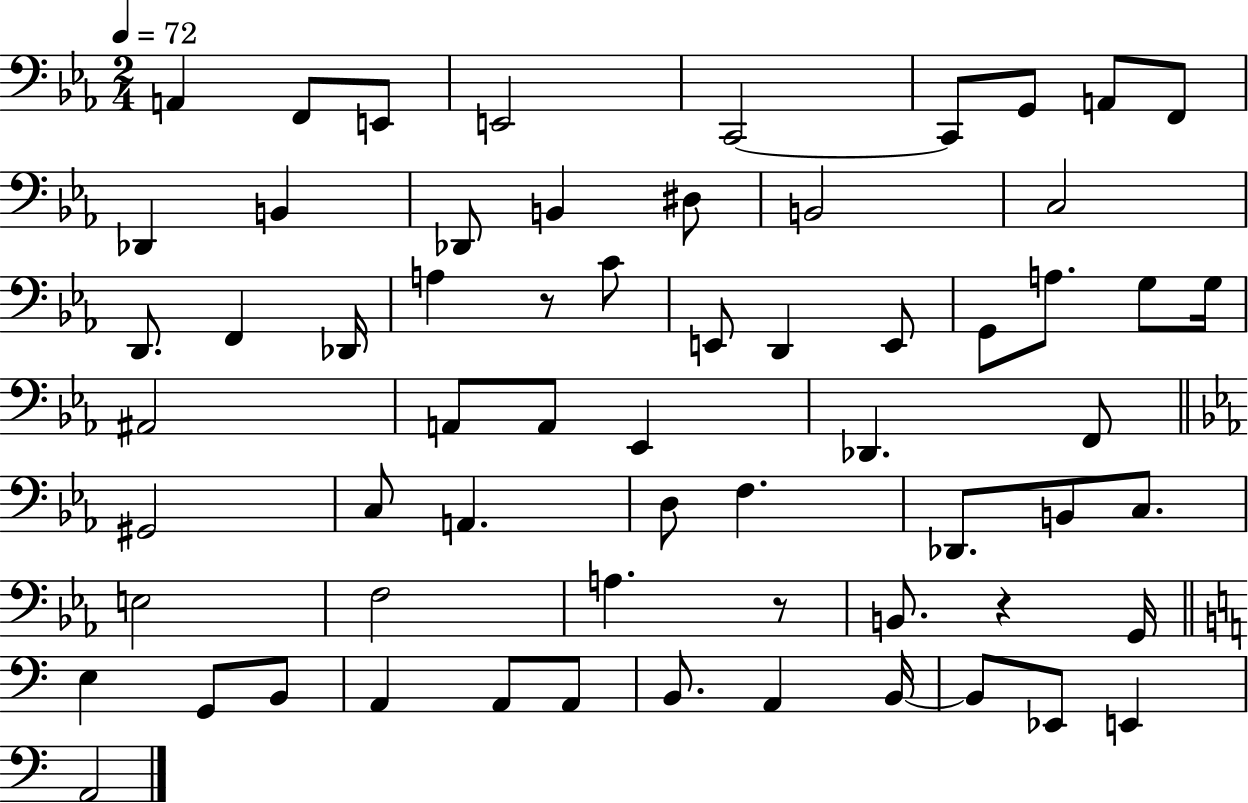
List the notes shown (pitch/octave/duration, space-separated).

A2/q F2/e E2/e E2/h C2/h C2/e G2/e A2/e F2/e Db2/q B2/q Db2/e B2/q D#3/e B2/h C3/h D2/e. F2/q Db2/s A3/q R/e C4/e E2/e D2/q E2/e G2/e A3/e. G3/e G3/s A#2/h A2/e A2/e Eb2/q Db2/q. F2/e G#2/h C3/e A2/q. D3/e F3/q. Db2/e. B2/e C3/e. E3/h F3/h A3/q. R/e B2/e. R/q G2/s E3/q G2/e B2/e A2/q A2/e A2/e B2/e. A2/q B2/s B2/e Eb2/e E2/q A2/h